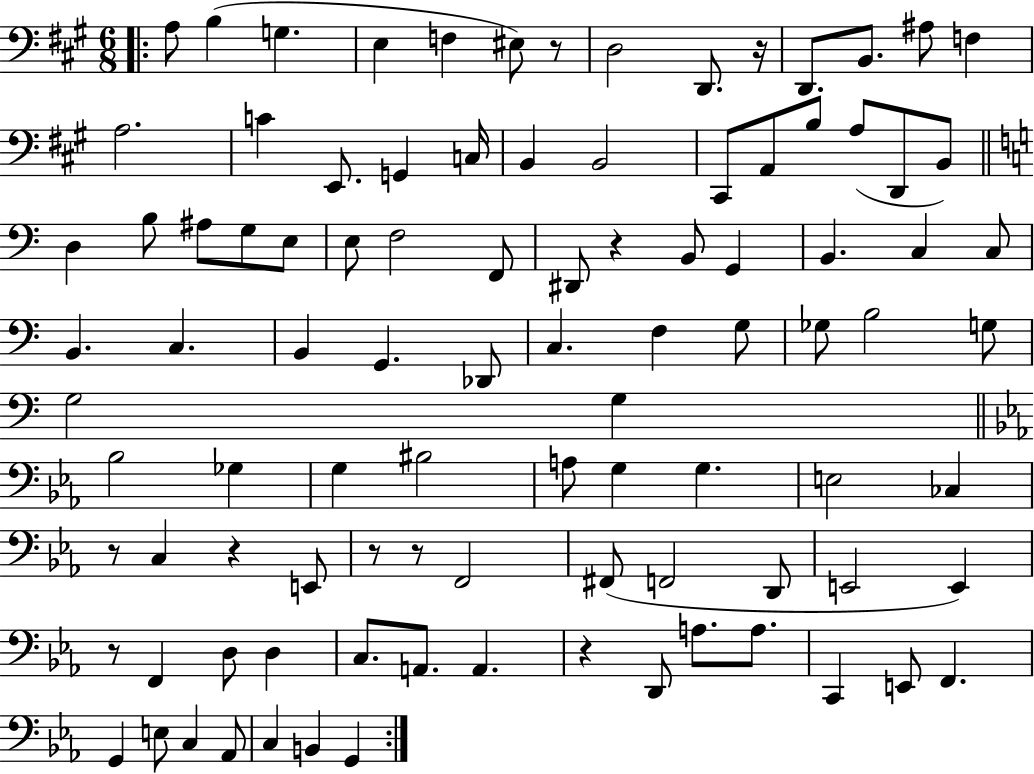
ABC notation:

X:1
T:
M:6/8
L:1/8
K:A clef=bass
|: A, (B,2 =G,3 | E,2 =F,2 ^E,) z | D,4 D,,3/2 z/2 | D,,3/2 B,,3/2 ^A, =F,2 |
A,6 | =C2 E,,3/2 =G,,2 =C,/2 | B,,2 B,,4 | C,, A,, B, (A, D,, B,,) ||
K:Am clef=bass
D,2 B, ^A, G, E, | E, F,4 F,, | ^D,, z2 B,, G,,2 | B,,3 C,2 C, |
B,,3 C,3 | B,,2 G,,3 _D,, | C,3 F,2 G, | _G, B,4 =G, |
G,4 G,2 ||
K:Eb clef=bass
B,4 _G,2 | G,2 ^B,4 | =A, G,2 G,3 | =E,4 _C,2 |
z C,2 z2 =E,, | z z F,,4 | (^F,, =F,,4 D,, | =E,,4 =E,,2) |
z F,,2 D, D,2 | C,3/2 =A,,3/2 =A,,3 | z2 D,, =A,3/2 =A,3/2 | C,,2 =E,, F,,3 |
G,,2 =E, C,2 A,, | C,2 =B,,2 G,,2 :|